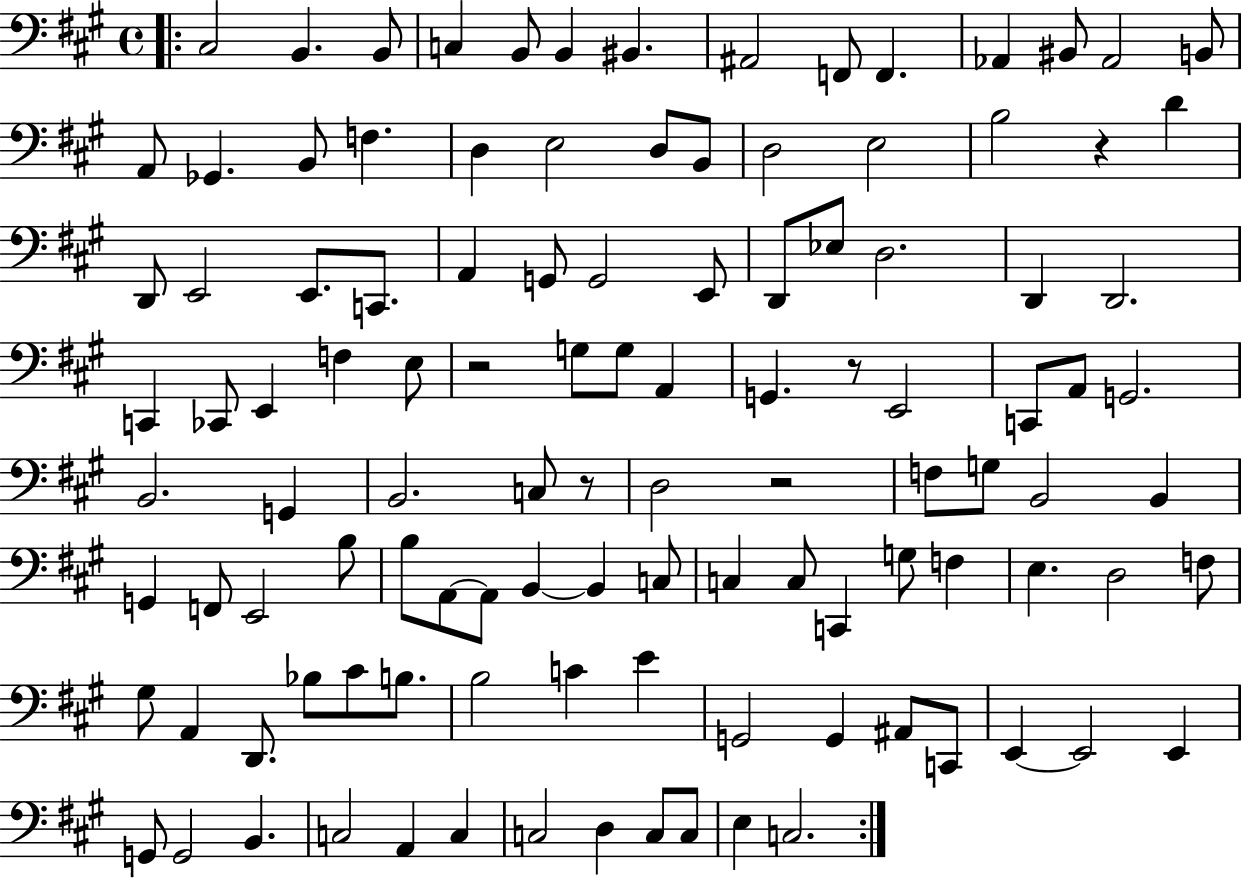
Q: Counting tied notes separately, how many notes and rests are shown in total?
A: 112